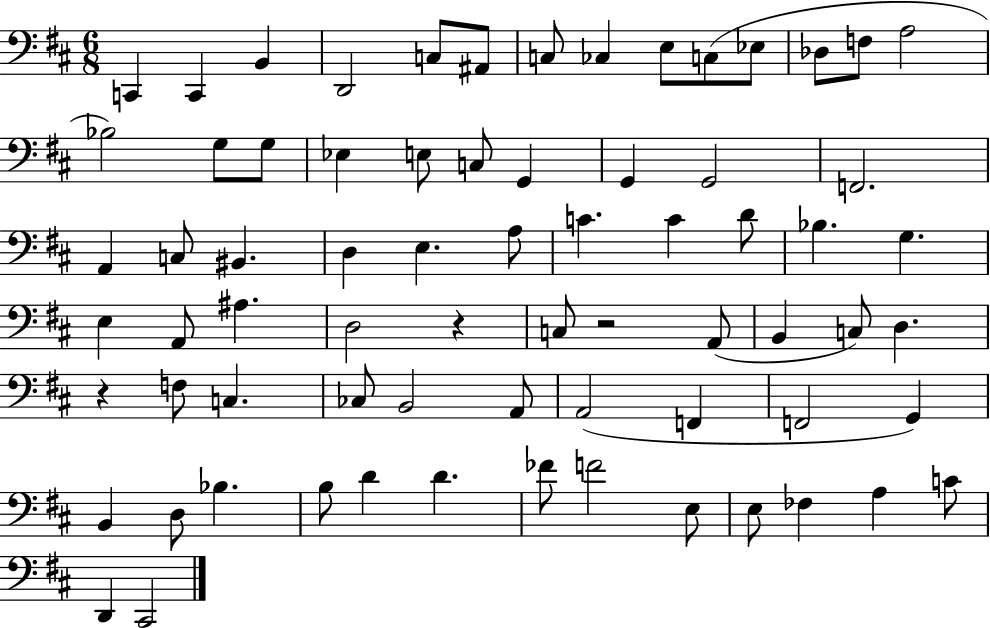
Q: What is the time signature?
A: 6/8